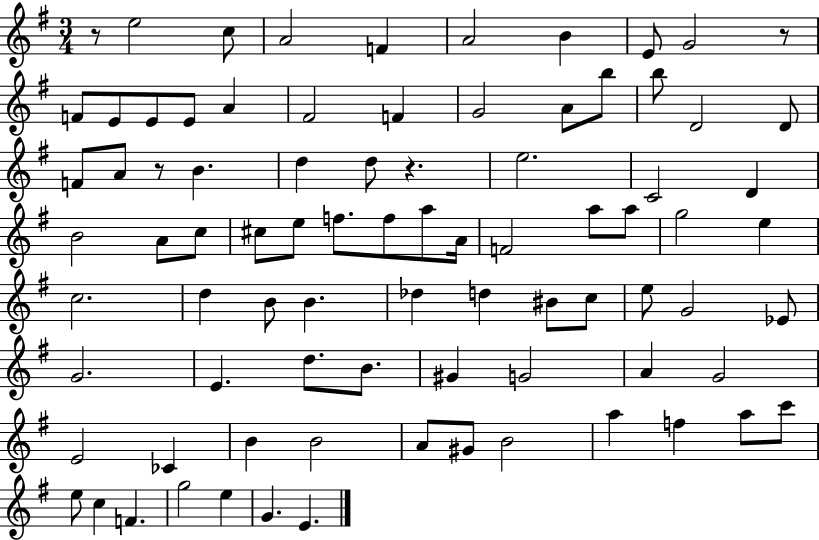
R/e E5/h C5/e A4/h F4/q A4/h B4/q E4/e G4/h R/e F4/e E4/e E4/e E4/e A4/q F#4/h F4/q G4/h A4/e B5/e B5/e D4/h D4/e F4/e A4/e R/e B4/q. D5/q D5/e R/q. E5/h. C4/h D4/q B4/h A4/e C5/e C#5/e E5/e F5/e. F5/e A5/e A4/s F4/h A5/e A5/e G5/h E5/q C5/h. D5/q B4/e B4/q. Db5/q D5/q B#4/e C5/e E5/e G4/h Eb4/e G4/h. E4/q. D5/e. B4/e. G#4/q G4/h A4/q G4/h E4/h Cb4/q B4/q B4/h A4/e G#4/e B4/h A5/q F5/q A5/e C6/e E5/e C5/q F4/q. G5/h E5/q G4/q. E4/q.